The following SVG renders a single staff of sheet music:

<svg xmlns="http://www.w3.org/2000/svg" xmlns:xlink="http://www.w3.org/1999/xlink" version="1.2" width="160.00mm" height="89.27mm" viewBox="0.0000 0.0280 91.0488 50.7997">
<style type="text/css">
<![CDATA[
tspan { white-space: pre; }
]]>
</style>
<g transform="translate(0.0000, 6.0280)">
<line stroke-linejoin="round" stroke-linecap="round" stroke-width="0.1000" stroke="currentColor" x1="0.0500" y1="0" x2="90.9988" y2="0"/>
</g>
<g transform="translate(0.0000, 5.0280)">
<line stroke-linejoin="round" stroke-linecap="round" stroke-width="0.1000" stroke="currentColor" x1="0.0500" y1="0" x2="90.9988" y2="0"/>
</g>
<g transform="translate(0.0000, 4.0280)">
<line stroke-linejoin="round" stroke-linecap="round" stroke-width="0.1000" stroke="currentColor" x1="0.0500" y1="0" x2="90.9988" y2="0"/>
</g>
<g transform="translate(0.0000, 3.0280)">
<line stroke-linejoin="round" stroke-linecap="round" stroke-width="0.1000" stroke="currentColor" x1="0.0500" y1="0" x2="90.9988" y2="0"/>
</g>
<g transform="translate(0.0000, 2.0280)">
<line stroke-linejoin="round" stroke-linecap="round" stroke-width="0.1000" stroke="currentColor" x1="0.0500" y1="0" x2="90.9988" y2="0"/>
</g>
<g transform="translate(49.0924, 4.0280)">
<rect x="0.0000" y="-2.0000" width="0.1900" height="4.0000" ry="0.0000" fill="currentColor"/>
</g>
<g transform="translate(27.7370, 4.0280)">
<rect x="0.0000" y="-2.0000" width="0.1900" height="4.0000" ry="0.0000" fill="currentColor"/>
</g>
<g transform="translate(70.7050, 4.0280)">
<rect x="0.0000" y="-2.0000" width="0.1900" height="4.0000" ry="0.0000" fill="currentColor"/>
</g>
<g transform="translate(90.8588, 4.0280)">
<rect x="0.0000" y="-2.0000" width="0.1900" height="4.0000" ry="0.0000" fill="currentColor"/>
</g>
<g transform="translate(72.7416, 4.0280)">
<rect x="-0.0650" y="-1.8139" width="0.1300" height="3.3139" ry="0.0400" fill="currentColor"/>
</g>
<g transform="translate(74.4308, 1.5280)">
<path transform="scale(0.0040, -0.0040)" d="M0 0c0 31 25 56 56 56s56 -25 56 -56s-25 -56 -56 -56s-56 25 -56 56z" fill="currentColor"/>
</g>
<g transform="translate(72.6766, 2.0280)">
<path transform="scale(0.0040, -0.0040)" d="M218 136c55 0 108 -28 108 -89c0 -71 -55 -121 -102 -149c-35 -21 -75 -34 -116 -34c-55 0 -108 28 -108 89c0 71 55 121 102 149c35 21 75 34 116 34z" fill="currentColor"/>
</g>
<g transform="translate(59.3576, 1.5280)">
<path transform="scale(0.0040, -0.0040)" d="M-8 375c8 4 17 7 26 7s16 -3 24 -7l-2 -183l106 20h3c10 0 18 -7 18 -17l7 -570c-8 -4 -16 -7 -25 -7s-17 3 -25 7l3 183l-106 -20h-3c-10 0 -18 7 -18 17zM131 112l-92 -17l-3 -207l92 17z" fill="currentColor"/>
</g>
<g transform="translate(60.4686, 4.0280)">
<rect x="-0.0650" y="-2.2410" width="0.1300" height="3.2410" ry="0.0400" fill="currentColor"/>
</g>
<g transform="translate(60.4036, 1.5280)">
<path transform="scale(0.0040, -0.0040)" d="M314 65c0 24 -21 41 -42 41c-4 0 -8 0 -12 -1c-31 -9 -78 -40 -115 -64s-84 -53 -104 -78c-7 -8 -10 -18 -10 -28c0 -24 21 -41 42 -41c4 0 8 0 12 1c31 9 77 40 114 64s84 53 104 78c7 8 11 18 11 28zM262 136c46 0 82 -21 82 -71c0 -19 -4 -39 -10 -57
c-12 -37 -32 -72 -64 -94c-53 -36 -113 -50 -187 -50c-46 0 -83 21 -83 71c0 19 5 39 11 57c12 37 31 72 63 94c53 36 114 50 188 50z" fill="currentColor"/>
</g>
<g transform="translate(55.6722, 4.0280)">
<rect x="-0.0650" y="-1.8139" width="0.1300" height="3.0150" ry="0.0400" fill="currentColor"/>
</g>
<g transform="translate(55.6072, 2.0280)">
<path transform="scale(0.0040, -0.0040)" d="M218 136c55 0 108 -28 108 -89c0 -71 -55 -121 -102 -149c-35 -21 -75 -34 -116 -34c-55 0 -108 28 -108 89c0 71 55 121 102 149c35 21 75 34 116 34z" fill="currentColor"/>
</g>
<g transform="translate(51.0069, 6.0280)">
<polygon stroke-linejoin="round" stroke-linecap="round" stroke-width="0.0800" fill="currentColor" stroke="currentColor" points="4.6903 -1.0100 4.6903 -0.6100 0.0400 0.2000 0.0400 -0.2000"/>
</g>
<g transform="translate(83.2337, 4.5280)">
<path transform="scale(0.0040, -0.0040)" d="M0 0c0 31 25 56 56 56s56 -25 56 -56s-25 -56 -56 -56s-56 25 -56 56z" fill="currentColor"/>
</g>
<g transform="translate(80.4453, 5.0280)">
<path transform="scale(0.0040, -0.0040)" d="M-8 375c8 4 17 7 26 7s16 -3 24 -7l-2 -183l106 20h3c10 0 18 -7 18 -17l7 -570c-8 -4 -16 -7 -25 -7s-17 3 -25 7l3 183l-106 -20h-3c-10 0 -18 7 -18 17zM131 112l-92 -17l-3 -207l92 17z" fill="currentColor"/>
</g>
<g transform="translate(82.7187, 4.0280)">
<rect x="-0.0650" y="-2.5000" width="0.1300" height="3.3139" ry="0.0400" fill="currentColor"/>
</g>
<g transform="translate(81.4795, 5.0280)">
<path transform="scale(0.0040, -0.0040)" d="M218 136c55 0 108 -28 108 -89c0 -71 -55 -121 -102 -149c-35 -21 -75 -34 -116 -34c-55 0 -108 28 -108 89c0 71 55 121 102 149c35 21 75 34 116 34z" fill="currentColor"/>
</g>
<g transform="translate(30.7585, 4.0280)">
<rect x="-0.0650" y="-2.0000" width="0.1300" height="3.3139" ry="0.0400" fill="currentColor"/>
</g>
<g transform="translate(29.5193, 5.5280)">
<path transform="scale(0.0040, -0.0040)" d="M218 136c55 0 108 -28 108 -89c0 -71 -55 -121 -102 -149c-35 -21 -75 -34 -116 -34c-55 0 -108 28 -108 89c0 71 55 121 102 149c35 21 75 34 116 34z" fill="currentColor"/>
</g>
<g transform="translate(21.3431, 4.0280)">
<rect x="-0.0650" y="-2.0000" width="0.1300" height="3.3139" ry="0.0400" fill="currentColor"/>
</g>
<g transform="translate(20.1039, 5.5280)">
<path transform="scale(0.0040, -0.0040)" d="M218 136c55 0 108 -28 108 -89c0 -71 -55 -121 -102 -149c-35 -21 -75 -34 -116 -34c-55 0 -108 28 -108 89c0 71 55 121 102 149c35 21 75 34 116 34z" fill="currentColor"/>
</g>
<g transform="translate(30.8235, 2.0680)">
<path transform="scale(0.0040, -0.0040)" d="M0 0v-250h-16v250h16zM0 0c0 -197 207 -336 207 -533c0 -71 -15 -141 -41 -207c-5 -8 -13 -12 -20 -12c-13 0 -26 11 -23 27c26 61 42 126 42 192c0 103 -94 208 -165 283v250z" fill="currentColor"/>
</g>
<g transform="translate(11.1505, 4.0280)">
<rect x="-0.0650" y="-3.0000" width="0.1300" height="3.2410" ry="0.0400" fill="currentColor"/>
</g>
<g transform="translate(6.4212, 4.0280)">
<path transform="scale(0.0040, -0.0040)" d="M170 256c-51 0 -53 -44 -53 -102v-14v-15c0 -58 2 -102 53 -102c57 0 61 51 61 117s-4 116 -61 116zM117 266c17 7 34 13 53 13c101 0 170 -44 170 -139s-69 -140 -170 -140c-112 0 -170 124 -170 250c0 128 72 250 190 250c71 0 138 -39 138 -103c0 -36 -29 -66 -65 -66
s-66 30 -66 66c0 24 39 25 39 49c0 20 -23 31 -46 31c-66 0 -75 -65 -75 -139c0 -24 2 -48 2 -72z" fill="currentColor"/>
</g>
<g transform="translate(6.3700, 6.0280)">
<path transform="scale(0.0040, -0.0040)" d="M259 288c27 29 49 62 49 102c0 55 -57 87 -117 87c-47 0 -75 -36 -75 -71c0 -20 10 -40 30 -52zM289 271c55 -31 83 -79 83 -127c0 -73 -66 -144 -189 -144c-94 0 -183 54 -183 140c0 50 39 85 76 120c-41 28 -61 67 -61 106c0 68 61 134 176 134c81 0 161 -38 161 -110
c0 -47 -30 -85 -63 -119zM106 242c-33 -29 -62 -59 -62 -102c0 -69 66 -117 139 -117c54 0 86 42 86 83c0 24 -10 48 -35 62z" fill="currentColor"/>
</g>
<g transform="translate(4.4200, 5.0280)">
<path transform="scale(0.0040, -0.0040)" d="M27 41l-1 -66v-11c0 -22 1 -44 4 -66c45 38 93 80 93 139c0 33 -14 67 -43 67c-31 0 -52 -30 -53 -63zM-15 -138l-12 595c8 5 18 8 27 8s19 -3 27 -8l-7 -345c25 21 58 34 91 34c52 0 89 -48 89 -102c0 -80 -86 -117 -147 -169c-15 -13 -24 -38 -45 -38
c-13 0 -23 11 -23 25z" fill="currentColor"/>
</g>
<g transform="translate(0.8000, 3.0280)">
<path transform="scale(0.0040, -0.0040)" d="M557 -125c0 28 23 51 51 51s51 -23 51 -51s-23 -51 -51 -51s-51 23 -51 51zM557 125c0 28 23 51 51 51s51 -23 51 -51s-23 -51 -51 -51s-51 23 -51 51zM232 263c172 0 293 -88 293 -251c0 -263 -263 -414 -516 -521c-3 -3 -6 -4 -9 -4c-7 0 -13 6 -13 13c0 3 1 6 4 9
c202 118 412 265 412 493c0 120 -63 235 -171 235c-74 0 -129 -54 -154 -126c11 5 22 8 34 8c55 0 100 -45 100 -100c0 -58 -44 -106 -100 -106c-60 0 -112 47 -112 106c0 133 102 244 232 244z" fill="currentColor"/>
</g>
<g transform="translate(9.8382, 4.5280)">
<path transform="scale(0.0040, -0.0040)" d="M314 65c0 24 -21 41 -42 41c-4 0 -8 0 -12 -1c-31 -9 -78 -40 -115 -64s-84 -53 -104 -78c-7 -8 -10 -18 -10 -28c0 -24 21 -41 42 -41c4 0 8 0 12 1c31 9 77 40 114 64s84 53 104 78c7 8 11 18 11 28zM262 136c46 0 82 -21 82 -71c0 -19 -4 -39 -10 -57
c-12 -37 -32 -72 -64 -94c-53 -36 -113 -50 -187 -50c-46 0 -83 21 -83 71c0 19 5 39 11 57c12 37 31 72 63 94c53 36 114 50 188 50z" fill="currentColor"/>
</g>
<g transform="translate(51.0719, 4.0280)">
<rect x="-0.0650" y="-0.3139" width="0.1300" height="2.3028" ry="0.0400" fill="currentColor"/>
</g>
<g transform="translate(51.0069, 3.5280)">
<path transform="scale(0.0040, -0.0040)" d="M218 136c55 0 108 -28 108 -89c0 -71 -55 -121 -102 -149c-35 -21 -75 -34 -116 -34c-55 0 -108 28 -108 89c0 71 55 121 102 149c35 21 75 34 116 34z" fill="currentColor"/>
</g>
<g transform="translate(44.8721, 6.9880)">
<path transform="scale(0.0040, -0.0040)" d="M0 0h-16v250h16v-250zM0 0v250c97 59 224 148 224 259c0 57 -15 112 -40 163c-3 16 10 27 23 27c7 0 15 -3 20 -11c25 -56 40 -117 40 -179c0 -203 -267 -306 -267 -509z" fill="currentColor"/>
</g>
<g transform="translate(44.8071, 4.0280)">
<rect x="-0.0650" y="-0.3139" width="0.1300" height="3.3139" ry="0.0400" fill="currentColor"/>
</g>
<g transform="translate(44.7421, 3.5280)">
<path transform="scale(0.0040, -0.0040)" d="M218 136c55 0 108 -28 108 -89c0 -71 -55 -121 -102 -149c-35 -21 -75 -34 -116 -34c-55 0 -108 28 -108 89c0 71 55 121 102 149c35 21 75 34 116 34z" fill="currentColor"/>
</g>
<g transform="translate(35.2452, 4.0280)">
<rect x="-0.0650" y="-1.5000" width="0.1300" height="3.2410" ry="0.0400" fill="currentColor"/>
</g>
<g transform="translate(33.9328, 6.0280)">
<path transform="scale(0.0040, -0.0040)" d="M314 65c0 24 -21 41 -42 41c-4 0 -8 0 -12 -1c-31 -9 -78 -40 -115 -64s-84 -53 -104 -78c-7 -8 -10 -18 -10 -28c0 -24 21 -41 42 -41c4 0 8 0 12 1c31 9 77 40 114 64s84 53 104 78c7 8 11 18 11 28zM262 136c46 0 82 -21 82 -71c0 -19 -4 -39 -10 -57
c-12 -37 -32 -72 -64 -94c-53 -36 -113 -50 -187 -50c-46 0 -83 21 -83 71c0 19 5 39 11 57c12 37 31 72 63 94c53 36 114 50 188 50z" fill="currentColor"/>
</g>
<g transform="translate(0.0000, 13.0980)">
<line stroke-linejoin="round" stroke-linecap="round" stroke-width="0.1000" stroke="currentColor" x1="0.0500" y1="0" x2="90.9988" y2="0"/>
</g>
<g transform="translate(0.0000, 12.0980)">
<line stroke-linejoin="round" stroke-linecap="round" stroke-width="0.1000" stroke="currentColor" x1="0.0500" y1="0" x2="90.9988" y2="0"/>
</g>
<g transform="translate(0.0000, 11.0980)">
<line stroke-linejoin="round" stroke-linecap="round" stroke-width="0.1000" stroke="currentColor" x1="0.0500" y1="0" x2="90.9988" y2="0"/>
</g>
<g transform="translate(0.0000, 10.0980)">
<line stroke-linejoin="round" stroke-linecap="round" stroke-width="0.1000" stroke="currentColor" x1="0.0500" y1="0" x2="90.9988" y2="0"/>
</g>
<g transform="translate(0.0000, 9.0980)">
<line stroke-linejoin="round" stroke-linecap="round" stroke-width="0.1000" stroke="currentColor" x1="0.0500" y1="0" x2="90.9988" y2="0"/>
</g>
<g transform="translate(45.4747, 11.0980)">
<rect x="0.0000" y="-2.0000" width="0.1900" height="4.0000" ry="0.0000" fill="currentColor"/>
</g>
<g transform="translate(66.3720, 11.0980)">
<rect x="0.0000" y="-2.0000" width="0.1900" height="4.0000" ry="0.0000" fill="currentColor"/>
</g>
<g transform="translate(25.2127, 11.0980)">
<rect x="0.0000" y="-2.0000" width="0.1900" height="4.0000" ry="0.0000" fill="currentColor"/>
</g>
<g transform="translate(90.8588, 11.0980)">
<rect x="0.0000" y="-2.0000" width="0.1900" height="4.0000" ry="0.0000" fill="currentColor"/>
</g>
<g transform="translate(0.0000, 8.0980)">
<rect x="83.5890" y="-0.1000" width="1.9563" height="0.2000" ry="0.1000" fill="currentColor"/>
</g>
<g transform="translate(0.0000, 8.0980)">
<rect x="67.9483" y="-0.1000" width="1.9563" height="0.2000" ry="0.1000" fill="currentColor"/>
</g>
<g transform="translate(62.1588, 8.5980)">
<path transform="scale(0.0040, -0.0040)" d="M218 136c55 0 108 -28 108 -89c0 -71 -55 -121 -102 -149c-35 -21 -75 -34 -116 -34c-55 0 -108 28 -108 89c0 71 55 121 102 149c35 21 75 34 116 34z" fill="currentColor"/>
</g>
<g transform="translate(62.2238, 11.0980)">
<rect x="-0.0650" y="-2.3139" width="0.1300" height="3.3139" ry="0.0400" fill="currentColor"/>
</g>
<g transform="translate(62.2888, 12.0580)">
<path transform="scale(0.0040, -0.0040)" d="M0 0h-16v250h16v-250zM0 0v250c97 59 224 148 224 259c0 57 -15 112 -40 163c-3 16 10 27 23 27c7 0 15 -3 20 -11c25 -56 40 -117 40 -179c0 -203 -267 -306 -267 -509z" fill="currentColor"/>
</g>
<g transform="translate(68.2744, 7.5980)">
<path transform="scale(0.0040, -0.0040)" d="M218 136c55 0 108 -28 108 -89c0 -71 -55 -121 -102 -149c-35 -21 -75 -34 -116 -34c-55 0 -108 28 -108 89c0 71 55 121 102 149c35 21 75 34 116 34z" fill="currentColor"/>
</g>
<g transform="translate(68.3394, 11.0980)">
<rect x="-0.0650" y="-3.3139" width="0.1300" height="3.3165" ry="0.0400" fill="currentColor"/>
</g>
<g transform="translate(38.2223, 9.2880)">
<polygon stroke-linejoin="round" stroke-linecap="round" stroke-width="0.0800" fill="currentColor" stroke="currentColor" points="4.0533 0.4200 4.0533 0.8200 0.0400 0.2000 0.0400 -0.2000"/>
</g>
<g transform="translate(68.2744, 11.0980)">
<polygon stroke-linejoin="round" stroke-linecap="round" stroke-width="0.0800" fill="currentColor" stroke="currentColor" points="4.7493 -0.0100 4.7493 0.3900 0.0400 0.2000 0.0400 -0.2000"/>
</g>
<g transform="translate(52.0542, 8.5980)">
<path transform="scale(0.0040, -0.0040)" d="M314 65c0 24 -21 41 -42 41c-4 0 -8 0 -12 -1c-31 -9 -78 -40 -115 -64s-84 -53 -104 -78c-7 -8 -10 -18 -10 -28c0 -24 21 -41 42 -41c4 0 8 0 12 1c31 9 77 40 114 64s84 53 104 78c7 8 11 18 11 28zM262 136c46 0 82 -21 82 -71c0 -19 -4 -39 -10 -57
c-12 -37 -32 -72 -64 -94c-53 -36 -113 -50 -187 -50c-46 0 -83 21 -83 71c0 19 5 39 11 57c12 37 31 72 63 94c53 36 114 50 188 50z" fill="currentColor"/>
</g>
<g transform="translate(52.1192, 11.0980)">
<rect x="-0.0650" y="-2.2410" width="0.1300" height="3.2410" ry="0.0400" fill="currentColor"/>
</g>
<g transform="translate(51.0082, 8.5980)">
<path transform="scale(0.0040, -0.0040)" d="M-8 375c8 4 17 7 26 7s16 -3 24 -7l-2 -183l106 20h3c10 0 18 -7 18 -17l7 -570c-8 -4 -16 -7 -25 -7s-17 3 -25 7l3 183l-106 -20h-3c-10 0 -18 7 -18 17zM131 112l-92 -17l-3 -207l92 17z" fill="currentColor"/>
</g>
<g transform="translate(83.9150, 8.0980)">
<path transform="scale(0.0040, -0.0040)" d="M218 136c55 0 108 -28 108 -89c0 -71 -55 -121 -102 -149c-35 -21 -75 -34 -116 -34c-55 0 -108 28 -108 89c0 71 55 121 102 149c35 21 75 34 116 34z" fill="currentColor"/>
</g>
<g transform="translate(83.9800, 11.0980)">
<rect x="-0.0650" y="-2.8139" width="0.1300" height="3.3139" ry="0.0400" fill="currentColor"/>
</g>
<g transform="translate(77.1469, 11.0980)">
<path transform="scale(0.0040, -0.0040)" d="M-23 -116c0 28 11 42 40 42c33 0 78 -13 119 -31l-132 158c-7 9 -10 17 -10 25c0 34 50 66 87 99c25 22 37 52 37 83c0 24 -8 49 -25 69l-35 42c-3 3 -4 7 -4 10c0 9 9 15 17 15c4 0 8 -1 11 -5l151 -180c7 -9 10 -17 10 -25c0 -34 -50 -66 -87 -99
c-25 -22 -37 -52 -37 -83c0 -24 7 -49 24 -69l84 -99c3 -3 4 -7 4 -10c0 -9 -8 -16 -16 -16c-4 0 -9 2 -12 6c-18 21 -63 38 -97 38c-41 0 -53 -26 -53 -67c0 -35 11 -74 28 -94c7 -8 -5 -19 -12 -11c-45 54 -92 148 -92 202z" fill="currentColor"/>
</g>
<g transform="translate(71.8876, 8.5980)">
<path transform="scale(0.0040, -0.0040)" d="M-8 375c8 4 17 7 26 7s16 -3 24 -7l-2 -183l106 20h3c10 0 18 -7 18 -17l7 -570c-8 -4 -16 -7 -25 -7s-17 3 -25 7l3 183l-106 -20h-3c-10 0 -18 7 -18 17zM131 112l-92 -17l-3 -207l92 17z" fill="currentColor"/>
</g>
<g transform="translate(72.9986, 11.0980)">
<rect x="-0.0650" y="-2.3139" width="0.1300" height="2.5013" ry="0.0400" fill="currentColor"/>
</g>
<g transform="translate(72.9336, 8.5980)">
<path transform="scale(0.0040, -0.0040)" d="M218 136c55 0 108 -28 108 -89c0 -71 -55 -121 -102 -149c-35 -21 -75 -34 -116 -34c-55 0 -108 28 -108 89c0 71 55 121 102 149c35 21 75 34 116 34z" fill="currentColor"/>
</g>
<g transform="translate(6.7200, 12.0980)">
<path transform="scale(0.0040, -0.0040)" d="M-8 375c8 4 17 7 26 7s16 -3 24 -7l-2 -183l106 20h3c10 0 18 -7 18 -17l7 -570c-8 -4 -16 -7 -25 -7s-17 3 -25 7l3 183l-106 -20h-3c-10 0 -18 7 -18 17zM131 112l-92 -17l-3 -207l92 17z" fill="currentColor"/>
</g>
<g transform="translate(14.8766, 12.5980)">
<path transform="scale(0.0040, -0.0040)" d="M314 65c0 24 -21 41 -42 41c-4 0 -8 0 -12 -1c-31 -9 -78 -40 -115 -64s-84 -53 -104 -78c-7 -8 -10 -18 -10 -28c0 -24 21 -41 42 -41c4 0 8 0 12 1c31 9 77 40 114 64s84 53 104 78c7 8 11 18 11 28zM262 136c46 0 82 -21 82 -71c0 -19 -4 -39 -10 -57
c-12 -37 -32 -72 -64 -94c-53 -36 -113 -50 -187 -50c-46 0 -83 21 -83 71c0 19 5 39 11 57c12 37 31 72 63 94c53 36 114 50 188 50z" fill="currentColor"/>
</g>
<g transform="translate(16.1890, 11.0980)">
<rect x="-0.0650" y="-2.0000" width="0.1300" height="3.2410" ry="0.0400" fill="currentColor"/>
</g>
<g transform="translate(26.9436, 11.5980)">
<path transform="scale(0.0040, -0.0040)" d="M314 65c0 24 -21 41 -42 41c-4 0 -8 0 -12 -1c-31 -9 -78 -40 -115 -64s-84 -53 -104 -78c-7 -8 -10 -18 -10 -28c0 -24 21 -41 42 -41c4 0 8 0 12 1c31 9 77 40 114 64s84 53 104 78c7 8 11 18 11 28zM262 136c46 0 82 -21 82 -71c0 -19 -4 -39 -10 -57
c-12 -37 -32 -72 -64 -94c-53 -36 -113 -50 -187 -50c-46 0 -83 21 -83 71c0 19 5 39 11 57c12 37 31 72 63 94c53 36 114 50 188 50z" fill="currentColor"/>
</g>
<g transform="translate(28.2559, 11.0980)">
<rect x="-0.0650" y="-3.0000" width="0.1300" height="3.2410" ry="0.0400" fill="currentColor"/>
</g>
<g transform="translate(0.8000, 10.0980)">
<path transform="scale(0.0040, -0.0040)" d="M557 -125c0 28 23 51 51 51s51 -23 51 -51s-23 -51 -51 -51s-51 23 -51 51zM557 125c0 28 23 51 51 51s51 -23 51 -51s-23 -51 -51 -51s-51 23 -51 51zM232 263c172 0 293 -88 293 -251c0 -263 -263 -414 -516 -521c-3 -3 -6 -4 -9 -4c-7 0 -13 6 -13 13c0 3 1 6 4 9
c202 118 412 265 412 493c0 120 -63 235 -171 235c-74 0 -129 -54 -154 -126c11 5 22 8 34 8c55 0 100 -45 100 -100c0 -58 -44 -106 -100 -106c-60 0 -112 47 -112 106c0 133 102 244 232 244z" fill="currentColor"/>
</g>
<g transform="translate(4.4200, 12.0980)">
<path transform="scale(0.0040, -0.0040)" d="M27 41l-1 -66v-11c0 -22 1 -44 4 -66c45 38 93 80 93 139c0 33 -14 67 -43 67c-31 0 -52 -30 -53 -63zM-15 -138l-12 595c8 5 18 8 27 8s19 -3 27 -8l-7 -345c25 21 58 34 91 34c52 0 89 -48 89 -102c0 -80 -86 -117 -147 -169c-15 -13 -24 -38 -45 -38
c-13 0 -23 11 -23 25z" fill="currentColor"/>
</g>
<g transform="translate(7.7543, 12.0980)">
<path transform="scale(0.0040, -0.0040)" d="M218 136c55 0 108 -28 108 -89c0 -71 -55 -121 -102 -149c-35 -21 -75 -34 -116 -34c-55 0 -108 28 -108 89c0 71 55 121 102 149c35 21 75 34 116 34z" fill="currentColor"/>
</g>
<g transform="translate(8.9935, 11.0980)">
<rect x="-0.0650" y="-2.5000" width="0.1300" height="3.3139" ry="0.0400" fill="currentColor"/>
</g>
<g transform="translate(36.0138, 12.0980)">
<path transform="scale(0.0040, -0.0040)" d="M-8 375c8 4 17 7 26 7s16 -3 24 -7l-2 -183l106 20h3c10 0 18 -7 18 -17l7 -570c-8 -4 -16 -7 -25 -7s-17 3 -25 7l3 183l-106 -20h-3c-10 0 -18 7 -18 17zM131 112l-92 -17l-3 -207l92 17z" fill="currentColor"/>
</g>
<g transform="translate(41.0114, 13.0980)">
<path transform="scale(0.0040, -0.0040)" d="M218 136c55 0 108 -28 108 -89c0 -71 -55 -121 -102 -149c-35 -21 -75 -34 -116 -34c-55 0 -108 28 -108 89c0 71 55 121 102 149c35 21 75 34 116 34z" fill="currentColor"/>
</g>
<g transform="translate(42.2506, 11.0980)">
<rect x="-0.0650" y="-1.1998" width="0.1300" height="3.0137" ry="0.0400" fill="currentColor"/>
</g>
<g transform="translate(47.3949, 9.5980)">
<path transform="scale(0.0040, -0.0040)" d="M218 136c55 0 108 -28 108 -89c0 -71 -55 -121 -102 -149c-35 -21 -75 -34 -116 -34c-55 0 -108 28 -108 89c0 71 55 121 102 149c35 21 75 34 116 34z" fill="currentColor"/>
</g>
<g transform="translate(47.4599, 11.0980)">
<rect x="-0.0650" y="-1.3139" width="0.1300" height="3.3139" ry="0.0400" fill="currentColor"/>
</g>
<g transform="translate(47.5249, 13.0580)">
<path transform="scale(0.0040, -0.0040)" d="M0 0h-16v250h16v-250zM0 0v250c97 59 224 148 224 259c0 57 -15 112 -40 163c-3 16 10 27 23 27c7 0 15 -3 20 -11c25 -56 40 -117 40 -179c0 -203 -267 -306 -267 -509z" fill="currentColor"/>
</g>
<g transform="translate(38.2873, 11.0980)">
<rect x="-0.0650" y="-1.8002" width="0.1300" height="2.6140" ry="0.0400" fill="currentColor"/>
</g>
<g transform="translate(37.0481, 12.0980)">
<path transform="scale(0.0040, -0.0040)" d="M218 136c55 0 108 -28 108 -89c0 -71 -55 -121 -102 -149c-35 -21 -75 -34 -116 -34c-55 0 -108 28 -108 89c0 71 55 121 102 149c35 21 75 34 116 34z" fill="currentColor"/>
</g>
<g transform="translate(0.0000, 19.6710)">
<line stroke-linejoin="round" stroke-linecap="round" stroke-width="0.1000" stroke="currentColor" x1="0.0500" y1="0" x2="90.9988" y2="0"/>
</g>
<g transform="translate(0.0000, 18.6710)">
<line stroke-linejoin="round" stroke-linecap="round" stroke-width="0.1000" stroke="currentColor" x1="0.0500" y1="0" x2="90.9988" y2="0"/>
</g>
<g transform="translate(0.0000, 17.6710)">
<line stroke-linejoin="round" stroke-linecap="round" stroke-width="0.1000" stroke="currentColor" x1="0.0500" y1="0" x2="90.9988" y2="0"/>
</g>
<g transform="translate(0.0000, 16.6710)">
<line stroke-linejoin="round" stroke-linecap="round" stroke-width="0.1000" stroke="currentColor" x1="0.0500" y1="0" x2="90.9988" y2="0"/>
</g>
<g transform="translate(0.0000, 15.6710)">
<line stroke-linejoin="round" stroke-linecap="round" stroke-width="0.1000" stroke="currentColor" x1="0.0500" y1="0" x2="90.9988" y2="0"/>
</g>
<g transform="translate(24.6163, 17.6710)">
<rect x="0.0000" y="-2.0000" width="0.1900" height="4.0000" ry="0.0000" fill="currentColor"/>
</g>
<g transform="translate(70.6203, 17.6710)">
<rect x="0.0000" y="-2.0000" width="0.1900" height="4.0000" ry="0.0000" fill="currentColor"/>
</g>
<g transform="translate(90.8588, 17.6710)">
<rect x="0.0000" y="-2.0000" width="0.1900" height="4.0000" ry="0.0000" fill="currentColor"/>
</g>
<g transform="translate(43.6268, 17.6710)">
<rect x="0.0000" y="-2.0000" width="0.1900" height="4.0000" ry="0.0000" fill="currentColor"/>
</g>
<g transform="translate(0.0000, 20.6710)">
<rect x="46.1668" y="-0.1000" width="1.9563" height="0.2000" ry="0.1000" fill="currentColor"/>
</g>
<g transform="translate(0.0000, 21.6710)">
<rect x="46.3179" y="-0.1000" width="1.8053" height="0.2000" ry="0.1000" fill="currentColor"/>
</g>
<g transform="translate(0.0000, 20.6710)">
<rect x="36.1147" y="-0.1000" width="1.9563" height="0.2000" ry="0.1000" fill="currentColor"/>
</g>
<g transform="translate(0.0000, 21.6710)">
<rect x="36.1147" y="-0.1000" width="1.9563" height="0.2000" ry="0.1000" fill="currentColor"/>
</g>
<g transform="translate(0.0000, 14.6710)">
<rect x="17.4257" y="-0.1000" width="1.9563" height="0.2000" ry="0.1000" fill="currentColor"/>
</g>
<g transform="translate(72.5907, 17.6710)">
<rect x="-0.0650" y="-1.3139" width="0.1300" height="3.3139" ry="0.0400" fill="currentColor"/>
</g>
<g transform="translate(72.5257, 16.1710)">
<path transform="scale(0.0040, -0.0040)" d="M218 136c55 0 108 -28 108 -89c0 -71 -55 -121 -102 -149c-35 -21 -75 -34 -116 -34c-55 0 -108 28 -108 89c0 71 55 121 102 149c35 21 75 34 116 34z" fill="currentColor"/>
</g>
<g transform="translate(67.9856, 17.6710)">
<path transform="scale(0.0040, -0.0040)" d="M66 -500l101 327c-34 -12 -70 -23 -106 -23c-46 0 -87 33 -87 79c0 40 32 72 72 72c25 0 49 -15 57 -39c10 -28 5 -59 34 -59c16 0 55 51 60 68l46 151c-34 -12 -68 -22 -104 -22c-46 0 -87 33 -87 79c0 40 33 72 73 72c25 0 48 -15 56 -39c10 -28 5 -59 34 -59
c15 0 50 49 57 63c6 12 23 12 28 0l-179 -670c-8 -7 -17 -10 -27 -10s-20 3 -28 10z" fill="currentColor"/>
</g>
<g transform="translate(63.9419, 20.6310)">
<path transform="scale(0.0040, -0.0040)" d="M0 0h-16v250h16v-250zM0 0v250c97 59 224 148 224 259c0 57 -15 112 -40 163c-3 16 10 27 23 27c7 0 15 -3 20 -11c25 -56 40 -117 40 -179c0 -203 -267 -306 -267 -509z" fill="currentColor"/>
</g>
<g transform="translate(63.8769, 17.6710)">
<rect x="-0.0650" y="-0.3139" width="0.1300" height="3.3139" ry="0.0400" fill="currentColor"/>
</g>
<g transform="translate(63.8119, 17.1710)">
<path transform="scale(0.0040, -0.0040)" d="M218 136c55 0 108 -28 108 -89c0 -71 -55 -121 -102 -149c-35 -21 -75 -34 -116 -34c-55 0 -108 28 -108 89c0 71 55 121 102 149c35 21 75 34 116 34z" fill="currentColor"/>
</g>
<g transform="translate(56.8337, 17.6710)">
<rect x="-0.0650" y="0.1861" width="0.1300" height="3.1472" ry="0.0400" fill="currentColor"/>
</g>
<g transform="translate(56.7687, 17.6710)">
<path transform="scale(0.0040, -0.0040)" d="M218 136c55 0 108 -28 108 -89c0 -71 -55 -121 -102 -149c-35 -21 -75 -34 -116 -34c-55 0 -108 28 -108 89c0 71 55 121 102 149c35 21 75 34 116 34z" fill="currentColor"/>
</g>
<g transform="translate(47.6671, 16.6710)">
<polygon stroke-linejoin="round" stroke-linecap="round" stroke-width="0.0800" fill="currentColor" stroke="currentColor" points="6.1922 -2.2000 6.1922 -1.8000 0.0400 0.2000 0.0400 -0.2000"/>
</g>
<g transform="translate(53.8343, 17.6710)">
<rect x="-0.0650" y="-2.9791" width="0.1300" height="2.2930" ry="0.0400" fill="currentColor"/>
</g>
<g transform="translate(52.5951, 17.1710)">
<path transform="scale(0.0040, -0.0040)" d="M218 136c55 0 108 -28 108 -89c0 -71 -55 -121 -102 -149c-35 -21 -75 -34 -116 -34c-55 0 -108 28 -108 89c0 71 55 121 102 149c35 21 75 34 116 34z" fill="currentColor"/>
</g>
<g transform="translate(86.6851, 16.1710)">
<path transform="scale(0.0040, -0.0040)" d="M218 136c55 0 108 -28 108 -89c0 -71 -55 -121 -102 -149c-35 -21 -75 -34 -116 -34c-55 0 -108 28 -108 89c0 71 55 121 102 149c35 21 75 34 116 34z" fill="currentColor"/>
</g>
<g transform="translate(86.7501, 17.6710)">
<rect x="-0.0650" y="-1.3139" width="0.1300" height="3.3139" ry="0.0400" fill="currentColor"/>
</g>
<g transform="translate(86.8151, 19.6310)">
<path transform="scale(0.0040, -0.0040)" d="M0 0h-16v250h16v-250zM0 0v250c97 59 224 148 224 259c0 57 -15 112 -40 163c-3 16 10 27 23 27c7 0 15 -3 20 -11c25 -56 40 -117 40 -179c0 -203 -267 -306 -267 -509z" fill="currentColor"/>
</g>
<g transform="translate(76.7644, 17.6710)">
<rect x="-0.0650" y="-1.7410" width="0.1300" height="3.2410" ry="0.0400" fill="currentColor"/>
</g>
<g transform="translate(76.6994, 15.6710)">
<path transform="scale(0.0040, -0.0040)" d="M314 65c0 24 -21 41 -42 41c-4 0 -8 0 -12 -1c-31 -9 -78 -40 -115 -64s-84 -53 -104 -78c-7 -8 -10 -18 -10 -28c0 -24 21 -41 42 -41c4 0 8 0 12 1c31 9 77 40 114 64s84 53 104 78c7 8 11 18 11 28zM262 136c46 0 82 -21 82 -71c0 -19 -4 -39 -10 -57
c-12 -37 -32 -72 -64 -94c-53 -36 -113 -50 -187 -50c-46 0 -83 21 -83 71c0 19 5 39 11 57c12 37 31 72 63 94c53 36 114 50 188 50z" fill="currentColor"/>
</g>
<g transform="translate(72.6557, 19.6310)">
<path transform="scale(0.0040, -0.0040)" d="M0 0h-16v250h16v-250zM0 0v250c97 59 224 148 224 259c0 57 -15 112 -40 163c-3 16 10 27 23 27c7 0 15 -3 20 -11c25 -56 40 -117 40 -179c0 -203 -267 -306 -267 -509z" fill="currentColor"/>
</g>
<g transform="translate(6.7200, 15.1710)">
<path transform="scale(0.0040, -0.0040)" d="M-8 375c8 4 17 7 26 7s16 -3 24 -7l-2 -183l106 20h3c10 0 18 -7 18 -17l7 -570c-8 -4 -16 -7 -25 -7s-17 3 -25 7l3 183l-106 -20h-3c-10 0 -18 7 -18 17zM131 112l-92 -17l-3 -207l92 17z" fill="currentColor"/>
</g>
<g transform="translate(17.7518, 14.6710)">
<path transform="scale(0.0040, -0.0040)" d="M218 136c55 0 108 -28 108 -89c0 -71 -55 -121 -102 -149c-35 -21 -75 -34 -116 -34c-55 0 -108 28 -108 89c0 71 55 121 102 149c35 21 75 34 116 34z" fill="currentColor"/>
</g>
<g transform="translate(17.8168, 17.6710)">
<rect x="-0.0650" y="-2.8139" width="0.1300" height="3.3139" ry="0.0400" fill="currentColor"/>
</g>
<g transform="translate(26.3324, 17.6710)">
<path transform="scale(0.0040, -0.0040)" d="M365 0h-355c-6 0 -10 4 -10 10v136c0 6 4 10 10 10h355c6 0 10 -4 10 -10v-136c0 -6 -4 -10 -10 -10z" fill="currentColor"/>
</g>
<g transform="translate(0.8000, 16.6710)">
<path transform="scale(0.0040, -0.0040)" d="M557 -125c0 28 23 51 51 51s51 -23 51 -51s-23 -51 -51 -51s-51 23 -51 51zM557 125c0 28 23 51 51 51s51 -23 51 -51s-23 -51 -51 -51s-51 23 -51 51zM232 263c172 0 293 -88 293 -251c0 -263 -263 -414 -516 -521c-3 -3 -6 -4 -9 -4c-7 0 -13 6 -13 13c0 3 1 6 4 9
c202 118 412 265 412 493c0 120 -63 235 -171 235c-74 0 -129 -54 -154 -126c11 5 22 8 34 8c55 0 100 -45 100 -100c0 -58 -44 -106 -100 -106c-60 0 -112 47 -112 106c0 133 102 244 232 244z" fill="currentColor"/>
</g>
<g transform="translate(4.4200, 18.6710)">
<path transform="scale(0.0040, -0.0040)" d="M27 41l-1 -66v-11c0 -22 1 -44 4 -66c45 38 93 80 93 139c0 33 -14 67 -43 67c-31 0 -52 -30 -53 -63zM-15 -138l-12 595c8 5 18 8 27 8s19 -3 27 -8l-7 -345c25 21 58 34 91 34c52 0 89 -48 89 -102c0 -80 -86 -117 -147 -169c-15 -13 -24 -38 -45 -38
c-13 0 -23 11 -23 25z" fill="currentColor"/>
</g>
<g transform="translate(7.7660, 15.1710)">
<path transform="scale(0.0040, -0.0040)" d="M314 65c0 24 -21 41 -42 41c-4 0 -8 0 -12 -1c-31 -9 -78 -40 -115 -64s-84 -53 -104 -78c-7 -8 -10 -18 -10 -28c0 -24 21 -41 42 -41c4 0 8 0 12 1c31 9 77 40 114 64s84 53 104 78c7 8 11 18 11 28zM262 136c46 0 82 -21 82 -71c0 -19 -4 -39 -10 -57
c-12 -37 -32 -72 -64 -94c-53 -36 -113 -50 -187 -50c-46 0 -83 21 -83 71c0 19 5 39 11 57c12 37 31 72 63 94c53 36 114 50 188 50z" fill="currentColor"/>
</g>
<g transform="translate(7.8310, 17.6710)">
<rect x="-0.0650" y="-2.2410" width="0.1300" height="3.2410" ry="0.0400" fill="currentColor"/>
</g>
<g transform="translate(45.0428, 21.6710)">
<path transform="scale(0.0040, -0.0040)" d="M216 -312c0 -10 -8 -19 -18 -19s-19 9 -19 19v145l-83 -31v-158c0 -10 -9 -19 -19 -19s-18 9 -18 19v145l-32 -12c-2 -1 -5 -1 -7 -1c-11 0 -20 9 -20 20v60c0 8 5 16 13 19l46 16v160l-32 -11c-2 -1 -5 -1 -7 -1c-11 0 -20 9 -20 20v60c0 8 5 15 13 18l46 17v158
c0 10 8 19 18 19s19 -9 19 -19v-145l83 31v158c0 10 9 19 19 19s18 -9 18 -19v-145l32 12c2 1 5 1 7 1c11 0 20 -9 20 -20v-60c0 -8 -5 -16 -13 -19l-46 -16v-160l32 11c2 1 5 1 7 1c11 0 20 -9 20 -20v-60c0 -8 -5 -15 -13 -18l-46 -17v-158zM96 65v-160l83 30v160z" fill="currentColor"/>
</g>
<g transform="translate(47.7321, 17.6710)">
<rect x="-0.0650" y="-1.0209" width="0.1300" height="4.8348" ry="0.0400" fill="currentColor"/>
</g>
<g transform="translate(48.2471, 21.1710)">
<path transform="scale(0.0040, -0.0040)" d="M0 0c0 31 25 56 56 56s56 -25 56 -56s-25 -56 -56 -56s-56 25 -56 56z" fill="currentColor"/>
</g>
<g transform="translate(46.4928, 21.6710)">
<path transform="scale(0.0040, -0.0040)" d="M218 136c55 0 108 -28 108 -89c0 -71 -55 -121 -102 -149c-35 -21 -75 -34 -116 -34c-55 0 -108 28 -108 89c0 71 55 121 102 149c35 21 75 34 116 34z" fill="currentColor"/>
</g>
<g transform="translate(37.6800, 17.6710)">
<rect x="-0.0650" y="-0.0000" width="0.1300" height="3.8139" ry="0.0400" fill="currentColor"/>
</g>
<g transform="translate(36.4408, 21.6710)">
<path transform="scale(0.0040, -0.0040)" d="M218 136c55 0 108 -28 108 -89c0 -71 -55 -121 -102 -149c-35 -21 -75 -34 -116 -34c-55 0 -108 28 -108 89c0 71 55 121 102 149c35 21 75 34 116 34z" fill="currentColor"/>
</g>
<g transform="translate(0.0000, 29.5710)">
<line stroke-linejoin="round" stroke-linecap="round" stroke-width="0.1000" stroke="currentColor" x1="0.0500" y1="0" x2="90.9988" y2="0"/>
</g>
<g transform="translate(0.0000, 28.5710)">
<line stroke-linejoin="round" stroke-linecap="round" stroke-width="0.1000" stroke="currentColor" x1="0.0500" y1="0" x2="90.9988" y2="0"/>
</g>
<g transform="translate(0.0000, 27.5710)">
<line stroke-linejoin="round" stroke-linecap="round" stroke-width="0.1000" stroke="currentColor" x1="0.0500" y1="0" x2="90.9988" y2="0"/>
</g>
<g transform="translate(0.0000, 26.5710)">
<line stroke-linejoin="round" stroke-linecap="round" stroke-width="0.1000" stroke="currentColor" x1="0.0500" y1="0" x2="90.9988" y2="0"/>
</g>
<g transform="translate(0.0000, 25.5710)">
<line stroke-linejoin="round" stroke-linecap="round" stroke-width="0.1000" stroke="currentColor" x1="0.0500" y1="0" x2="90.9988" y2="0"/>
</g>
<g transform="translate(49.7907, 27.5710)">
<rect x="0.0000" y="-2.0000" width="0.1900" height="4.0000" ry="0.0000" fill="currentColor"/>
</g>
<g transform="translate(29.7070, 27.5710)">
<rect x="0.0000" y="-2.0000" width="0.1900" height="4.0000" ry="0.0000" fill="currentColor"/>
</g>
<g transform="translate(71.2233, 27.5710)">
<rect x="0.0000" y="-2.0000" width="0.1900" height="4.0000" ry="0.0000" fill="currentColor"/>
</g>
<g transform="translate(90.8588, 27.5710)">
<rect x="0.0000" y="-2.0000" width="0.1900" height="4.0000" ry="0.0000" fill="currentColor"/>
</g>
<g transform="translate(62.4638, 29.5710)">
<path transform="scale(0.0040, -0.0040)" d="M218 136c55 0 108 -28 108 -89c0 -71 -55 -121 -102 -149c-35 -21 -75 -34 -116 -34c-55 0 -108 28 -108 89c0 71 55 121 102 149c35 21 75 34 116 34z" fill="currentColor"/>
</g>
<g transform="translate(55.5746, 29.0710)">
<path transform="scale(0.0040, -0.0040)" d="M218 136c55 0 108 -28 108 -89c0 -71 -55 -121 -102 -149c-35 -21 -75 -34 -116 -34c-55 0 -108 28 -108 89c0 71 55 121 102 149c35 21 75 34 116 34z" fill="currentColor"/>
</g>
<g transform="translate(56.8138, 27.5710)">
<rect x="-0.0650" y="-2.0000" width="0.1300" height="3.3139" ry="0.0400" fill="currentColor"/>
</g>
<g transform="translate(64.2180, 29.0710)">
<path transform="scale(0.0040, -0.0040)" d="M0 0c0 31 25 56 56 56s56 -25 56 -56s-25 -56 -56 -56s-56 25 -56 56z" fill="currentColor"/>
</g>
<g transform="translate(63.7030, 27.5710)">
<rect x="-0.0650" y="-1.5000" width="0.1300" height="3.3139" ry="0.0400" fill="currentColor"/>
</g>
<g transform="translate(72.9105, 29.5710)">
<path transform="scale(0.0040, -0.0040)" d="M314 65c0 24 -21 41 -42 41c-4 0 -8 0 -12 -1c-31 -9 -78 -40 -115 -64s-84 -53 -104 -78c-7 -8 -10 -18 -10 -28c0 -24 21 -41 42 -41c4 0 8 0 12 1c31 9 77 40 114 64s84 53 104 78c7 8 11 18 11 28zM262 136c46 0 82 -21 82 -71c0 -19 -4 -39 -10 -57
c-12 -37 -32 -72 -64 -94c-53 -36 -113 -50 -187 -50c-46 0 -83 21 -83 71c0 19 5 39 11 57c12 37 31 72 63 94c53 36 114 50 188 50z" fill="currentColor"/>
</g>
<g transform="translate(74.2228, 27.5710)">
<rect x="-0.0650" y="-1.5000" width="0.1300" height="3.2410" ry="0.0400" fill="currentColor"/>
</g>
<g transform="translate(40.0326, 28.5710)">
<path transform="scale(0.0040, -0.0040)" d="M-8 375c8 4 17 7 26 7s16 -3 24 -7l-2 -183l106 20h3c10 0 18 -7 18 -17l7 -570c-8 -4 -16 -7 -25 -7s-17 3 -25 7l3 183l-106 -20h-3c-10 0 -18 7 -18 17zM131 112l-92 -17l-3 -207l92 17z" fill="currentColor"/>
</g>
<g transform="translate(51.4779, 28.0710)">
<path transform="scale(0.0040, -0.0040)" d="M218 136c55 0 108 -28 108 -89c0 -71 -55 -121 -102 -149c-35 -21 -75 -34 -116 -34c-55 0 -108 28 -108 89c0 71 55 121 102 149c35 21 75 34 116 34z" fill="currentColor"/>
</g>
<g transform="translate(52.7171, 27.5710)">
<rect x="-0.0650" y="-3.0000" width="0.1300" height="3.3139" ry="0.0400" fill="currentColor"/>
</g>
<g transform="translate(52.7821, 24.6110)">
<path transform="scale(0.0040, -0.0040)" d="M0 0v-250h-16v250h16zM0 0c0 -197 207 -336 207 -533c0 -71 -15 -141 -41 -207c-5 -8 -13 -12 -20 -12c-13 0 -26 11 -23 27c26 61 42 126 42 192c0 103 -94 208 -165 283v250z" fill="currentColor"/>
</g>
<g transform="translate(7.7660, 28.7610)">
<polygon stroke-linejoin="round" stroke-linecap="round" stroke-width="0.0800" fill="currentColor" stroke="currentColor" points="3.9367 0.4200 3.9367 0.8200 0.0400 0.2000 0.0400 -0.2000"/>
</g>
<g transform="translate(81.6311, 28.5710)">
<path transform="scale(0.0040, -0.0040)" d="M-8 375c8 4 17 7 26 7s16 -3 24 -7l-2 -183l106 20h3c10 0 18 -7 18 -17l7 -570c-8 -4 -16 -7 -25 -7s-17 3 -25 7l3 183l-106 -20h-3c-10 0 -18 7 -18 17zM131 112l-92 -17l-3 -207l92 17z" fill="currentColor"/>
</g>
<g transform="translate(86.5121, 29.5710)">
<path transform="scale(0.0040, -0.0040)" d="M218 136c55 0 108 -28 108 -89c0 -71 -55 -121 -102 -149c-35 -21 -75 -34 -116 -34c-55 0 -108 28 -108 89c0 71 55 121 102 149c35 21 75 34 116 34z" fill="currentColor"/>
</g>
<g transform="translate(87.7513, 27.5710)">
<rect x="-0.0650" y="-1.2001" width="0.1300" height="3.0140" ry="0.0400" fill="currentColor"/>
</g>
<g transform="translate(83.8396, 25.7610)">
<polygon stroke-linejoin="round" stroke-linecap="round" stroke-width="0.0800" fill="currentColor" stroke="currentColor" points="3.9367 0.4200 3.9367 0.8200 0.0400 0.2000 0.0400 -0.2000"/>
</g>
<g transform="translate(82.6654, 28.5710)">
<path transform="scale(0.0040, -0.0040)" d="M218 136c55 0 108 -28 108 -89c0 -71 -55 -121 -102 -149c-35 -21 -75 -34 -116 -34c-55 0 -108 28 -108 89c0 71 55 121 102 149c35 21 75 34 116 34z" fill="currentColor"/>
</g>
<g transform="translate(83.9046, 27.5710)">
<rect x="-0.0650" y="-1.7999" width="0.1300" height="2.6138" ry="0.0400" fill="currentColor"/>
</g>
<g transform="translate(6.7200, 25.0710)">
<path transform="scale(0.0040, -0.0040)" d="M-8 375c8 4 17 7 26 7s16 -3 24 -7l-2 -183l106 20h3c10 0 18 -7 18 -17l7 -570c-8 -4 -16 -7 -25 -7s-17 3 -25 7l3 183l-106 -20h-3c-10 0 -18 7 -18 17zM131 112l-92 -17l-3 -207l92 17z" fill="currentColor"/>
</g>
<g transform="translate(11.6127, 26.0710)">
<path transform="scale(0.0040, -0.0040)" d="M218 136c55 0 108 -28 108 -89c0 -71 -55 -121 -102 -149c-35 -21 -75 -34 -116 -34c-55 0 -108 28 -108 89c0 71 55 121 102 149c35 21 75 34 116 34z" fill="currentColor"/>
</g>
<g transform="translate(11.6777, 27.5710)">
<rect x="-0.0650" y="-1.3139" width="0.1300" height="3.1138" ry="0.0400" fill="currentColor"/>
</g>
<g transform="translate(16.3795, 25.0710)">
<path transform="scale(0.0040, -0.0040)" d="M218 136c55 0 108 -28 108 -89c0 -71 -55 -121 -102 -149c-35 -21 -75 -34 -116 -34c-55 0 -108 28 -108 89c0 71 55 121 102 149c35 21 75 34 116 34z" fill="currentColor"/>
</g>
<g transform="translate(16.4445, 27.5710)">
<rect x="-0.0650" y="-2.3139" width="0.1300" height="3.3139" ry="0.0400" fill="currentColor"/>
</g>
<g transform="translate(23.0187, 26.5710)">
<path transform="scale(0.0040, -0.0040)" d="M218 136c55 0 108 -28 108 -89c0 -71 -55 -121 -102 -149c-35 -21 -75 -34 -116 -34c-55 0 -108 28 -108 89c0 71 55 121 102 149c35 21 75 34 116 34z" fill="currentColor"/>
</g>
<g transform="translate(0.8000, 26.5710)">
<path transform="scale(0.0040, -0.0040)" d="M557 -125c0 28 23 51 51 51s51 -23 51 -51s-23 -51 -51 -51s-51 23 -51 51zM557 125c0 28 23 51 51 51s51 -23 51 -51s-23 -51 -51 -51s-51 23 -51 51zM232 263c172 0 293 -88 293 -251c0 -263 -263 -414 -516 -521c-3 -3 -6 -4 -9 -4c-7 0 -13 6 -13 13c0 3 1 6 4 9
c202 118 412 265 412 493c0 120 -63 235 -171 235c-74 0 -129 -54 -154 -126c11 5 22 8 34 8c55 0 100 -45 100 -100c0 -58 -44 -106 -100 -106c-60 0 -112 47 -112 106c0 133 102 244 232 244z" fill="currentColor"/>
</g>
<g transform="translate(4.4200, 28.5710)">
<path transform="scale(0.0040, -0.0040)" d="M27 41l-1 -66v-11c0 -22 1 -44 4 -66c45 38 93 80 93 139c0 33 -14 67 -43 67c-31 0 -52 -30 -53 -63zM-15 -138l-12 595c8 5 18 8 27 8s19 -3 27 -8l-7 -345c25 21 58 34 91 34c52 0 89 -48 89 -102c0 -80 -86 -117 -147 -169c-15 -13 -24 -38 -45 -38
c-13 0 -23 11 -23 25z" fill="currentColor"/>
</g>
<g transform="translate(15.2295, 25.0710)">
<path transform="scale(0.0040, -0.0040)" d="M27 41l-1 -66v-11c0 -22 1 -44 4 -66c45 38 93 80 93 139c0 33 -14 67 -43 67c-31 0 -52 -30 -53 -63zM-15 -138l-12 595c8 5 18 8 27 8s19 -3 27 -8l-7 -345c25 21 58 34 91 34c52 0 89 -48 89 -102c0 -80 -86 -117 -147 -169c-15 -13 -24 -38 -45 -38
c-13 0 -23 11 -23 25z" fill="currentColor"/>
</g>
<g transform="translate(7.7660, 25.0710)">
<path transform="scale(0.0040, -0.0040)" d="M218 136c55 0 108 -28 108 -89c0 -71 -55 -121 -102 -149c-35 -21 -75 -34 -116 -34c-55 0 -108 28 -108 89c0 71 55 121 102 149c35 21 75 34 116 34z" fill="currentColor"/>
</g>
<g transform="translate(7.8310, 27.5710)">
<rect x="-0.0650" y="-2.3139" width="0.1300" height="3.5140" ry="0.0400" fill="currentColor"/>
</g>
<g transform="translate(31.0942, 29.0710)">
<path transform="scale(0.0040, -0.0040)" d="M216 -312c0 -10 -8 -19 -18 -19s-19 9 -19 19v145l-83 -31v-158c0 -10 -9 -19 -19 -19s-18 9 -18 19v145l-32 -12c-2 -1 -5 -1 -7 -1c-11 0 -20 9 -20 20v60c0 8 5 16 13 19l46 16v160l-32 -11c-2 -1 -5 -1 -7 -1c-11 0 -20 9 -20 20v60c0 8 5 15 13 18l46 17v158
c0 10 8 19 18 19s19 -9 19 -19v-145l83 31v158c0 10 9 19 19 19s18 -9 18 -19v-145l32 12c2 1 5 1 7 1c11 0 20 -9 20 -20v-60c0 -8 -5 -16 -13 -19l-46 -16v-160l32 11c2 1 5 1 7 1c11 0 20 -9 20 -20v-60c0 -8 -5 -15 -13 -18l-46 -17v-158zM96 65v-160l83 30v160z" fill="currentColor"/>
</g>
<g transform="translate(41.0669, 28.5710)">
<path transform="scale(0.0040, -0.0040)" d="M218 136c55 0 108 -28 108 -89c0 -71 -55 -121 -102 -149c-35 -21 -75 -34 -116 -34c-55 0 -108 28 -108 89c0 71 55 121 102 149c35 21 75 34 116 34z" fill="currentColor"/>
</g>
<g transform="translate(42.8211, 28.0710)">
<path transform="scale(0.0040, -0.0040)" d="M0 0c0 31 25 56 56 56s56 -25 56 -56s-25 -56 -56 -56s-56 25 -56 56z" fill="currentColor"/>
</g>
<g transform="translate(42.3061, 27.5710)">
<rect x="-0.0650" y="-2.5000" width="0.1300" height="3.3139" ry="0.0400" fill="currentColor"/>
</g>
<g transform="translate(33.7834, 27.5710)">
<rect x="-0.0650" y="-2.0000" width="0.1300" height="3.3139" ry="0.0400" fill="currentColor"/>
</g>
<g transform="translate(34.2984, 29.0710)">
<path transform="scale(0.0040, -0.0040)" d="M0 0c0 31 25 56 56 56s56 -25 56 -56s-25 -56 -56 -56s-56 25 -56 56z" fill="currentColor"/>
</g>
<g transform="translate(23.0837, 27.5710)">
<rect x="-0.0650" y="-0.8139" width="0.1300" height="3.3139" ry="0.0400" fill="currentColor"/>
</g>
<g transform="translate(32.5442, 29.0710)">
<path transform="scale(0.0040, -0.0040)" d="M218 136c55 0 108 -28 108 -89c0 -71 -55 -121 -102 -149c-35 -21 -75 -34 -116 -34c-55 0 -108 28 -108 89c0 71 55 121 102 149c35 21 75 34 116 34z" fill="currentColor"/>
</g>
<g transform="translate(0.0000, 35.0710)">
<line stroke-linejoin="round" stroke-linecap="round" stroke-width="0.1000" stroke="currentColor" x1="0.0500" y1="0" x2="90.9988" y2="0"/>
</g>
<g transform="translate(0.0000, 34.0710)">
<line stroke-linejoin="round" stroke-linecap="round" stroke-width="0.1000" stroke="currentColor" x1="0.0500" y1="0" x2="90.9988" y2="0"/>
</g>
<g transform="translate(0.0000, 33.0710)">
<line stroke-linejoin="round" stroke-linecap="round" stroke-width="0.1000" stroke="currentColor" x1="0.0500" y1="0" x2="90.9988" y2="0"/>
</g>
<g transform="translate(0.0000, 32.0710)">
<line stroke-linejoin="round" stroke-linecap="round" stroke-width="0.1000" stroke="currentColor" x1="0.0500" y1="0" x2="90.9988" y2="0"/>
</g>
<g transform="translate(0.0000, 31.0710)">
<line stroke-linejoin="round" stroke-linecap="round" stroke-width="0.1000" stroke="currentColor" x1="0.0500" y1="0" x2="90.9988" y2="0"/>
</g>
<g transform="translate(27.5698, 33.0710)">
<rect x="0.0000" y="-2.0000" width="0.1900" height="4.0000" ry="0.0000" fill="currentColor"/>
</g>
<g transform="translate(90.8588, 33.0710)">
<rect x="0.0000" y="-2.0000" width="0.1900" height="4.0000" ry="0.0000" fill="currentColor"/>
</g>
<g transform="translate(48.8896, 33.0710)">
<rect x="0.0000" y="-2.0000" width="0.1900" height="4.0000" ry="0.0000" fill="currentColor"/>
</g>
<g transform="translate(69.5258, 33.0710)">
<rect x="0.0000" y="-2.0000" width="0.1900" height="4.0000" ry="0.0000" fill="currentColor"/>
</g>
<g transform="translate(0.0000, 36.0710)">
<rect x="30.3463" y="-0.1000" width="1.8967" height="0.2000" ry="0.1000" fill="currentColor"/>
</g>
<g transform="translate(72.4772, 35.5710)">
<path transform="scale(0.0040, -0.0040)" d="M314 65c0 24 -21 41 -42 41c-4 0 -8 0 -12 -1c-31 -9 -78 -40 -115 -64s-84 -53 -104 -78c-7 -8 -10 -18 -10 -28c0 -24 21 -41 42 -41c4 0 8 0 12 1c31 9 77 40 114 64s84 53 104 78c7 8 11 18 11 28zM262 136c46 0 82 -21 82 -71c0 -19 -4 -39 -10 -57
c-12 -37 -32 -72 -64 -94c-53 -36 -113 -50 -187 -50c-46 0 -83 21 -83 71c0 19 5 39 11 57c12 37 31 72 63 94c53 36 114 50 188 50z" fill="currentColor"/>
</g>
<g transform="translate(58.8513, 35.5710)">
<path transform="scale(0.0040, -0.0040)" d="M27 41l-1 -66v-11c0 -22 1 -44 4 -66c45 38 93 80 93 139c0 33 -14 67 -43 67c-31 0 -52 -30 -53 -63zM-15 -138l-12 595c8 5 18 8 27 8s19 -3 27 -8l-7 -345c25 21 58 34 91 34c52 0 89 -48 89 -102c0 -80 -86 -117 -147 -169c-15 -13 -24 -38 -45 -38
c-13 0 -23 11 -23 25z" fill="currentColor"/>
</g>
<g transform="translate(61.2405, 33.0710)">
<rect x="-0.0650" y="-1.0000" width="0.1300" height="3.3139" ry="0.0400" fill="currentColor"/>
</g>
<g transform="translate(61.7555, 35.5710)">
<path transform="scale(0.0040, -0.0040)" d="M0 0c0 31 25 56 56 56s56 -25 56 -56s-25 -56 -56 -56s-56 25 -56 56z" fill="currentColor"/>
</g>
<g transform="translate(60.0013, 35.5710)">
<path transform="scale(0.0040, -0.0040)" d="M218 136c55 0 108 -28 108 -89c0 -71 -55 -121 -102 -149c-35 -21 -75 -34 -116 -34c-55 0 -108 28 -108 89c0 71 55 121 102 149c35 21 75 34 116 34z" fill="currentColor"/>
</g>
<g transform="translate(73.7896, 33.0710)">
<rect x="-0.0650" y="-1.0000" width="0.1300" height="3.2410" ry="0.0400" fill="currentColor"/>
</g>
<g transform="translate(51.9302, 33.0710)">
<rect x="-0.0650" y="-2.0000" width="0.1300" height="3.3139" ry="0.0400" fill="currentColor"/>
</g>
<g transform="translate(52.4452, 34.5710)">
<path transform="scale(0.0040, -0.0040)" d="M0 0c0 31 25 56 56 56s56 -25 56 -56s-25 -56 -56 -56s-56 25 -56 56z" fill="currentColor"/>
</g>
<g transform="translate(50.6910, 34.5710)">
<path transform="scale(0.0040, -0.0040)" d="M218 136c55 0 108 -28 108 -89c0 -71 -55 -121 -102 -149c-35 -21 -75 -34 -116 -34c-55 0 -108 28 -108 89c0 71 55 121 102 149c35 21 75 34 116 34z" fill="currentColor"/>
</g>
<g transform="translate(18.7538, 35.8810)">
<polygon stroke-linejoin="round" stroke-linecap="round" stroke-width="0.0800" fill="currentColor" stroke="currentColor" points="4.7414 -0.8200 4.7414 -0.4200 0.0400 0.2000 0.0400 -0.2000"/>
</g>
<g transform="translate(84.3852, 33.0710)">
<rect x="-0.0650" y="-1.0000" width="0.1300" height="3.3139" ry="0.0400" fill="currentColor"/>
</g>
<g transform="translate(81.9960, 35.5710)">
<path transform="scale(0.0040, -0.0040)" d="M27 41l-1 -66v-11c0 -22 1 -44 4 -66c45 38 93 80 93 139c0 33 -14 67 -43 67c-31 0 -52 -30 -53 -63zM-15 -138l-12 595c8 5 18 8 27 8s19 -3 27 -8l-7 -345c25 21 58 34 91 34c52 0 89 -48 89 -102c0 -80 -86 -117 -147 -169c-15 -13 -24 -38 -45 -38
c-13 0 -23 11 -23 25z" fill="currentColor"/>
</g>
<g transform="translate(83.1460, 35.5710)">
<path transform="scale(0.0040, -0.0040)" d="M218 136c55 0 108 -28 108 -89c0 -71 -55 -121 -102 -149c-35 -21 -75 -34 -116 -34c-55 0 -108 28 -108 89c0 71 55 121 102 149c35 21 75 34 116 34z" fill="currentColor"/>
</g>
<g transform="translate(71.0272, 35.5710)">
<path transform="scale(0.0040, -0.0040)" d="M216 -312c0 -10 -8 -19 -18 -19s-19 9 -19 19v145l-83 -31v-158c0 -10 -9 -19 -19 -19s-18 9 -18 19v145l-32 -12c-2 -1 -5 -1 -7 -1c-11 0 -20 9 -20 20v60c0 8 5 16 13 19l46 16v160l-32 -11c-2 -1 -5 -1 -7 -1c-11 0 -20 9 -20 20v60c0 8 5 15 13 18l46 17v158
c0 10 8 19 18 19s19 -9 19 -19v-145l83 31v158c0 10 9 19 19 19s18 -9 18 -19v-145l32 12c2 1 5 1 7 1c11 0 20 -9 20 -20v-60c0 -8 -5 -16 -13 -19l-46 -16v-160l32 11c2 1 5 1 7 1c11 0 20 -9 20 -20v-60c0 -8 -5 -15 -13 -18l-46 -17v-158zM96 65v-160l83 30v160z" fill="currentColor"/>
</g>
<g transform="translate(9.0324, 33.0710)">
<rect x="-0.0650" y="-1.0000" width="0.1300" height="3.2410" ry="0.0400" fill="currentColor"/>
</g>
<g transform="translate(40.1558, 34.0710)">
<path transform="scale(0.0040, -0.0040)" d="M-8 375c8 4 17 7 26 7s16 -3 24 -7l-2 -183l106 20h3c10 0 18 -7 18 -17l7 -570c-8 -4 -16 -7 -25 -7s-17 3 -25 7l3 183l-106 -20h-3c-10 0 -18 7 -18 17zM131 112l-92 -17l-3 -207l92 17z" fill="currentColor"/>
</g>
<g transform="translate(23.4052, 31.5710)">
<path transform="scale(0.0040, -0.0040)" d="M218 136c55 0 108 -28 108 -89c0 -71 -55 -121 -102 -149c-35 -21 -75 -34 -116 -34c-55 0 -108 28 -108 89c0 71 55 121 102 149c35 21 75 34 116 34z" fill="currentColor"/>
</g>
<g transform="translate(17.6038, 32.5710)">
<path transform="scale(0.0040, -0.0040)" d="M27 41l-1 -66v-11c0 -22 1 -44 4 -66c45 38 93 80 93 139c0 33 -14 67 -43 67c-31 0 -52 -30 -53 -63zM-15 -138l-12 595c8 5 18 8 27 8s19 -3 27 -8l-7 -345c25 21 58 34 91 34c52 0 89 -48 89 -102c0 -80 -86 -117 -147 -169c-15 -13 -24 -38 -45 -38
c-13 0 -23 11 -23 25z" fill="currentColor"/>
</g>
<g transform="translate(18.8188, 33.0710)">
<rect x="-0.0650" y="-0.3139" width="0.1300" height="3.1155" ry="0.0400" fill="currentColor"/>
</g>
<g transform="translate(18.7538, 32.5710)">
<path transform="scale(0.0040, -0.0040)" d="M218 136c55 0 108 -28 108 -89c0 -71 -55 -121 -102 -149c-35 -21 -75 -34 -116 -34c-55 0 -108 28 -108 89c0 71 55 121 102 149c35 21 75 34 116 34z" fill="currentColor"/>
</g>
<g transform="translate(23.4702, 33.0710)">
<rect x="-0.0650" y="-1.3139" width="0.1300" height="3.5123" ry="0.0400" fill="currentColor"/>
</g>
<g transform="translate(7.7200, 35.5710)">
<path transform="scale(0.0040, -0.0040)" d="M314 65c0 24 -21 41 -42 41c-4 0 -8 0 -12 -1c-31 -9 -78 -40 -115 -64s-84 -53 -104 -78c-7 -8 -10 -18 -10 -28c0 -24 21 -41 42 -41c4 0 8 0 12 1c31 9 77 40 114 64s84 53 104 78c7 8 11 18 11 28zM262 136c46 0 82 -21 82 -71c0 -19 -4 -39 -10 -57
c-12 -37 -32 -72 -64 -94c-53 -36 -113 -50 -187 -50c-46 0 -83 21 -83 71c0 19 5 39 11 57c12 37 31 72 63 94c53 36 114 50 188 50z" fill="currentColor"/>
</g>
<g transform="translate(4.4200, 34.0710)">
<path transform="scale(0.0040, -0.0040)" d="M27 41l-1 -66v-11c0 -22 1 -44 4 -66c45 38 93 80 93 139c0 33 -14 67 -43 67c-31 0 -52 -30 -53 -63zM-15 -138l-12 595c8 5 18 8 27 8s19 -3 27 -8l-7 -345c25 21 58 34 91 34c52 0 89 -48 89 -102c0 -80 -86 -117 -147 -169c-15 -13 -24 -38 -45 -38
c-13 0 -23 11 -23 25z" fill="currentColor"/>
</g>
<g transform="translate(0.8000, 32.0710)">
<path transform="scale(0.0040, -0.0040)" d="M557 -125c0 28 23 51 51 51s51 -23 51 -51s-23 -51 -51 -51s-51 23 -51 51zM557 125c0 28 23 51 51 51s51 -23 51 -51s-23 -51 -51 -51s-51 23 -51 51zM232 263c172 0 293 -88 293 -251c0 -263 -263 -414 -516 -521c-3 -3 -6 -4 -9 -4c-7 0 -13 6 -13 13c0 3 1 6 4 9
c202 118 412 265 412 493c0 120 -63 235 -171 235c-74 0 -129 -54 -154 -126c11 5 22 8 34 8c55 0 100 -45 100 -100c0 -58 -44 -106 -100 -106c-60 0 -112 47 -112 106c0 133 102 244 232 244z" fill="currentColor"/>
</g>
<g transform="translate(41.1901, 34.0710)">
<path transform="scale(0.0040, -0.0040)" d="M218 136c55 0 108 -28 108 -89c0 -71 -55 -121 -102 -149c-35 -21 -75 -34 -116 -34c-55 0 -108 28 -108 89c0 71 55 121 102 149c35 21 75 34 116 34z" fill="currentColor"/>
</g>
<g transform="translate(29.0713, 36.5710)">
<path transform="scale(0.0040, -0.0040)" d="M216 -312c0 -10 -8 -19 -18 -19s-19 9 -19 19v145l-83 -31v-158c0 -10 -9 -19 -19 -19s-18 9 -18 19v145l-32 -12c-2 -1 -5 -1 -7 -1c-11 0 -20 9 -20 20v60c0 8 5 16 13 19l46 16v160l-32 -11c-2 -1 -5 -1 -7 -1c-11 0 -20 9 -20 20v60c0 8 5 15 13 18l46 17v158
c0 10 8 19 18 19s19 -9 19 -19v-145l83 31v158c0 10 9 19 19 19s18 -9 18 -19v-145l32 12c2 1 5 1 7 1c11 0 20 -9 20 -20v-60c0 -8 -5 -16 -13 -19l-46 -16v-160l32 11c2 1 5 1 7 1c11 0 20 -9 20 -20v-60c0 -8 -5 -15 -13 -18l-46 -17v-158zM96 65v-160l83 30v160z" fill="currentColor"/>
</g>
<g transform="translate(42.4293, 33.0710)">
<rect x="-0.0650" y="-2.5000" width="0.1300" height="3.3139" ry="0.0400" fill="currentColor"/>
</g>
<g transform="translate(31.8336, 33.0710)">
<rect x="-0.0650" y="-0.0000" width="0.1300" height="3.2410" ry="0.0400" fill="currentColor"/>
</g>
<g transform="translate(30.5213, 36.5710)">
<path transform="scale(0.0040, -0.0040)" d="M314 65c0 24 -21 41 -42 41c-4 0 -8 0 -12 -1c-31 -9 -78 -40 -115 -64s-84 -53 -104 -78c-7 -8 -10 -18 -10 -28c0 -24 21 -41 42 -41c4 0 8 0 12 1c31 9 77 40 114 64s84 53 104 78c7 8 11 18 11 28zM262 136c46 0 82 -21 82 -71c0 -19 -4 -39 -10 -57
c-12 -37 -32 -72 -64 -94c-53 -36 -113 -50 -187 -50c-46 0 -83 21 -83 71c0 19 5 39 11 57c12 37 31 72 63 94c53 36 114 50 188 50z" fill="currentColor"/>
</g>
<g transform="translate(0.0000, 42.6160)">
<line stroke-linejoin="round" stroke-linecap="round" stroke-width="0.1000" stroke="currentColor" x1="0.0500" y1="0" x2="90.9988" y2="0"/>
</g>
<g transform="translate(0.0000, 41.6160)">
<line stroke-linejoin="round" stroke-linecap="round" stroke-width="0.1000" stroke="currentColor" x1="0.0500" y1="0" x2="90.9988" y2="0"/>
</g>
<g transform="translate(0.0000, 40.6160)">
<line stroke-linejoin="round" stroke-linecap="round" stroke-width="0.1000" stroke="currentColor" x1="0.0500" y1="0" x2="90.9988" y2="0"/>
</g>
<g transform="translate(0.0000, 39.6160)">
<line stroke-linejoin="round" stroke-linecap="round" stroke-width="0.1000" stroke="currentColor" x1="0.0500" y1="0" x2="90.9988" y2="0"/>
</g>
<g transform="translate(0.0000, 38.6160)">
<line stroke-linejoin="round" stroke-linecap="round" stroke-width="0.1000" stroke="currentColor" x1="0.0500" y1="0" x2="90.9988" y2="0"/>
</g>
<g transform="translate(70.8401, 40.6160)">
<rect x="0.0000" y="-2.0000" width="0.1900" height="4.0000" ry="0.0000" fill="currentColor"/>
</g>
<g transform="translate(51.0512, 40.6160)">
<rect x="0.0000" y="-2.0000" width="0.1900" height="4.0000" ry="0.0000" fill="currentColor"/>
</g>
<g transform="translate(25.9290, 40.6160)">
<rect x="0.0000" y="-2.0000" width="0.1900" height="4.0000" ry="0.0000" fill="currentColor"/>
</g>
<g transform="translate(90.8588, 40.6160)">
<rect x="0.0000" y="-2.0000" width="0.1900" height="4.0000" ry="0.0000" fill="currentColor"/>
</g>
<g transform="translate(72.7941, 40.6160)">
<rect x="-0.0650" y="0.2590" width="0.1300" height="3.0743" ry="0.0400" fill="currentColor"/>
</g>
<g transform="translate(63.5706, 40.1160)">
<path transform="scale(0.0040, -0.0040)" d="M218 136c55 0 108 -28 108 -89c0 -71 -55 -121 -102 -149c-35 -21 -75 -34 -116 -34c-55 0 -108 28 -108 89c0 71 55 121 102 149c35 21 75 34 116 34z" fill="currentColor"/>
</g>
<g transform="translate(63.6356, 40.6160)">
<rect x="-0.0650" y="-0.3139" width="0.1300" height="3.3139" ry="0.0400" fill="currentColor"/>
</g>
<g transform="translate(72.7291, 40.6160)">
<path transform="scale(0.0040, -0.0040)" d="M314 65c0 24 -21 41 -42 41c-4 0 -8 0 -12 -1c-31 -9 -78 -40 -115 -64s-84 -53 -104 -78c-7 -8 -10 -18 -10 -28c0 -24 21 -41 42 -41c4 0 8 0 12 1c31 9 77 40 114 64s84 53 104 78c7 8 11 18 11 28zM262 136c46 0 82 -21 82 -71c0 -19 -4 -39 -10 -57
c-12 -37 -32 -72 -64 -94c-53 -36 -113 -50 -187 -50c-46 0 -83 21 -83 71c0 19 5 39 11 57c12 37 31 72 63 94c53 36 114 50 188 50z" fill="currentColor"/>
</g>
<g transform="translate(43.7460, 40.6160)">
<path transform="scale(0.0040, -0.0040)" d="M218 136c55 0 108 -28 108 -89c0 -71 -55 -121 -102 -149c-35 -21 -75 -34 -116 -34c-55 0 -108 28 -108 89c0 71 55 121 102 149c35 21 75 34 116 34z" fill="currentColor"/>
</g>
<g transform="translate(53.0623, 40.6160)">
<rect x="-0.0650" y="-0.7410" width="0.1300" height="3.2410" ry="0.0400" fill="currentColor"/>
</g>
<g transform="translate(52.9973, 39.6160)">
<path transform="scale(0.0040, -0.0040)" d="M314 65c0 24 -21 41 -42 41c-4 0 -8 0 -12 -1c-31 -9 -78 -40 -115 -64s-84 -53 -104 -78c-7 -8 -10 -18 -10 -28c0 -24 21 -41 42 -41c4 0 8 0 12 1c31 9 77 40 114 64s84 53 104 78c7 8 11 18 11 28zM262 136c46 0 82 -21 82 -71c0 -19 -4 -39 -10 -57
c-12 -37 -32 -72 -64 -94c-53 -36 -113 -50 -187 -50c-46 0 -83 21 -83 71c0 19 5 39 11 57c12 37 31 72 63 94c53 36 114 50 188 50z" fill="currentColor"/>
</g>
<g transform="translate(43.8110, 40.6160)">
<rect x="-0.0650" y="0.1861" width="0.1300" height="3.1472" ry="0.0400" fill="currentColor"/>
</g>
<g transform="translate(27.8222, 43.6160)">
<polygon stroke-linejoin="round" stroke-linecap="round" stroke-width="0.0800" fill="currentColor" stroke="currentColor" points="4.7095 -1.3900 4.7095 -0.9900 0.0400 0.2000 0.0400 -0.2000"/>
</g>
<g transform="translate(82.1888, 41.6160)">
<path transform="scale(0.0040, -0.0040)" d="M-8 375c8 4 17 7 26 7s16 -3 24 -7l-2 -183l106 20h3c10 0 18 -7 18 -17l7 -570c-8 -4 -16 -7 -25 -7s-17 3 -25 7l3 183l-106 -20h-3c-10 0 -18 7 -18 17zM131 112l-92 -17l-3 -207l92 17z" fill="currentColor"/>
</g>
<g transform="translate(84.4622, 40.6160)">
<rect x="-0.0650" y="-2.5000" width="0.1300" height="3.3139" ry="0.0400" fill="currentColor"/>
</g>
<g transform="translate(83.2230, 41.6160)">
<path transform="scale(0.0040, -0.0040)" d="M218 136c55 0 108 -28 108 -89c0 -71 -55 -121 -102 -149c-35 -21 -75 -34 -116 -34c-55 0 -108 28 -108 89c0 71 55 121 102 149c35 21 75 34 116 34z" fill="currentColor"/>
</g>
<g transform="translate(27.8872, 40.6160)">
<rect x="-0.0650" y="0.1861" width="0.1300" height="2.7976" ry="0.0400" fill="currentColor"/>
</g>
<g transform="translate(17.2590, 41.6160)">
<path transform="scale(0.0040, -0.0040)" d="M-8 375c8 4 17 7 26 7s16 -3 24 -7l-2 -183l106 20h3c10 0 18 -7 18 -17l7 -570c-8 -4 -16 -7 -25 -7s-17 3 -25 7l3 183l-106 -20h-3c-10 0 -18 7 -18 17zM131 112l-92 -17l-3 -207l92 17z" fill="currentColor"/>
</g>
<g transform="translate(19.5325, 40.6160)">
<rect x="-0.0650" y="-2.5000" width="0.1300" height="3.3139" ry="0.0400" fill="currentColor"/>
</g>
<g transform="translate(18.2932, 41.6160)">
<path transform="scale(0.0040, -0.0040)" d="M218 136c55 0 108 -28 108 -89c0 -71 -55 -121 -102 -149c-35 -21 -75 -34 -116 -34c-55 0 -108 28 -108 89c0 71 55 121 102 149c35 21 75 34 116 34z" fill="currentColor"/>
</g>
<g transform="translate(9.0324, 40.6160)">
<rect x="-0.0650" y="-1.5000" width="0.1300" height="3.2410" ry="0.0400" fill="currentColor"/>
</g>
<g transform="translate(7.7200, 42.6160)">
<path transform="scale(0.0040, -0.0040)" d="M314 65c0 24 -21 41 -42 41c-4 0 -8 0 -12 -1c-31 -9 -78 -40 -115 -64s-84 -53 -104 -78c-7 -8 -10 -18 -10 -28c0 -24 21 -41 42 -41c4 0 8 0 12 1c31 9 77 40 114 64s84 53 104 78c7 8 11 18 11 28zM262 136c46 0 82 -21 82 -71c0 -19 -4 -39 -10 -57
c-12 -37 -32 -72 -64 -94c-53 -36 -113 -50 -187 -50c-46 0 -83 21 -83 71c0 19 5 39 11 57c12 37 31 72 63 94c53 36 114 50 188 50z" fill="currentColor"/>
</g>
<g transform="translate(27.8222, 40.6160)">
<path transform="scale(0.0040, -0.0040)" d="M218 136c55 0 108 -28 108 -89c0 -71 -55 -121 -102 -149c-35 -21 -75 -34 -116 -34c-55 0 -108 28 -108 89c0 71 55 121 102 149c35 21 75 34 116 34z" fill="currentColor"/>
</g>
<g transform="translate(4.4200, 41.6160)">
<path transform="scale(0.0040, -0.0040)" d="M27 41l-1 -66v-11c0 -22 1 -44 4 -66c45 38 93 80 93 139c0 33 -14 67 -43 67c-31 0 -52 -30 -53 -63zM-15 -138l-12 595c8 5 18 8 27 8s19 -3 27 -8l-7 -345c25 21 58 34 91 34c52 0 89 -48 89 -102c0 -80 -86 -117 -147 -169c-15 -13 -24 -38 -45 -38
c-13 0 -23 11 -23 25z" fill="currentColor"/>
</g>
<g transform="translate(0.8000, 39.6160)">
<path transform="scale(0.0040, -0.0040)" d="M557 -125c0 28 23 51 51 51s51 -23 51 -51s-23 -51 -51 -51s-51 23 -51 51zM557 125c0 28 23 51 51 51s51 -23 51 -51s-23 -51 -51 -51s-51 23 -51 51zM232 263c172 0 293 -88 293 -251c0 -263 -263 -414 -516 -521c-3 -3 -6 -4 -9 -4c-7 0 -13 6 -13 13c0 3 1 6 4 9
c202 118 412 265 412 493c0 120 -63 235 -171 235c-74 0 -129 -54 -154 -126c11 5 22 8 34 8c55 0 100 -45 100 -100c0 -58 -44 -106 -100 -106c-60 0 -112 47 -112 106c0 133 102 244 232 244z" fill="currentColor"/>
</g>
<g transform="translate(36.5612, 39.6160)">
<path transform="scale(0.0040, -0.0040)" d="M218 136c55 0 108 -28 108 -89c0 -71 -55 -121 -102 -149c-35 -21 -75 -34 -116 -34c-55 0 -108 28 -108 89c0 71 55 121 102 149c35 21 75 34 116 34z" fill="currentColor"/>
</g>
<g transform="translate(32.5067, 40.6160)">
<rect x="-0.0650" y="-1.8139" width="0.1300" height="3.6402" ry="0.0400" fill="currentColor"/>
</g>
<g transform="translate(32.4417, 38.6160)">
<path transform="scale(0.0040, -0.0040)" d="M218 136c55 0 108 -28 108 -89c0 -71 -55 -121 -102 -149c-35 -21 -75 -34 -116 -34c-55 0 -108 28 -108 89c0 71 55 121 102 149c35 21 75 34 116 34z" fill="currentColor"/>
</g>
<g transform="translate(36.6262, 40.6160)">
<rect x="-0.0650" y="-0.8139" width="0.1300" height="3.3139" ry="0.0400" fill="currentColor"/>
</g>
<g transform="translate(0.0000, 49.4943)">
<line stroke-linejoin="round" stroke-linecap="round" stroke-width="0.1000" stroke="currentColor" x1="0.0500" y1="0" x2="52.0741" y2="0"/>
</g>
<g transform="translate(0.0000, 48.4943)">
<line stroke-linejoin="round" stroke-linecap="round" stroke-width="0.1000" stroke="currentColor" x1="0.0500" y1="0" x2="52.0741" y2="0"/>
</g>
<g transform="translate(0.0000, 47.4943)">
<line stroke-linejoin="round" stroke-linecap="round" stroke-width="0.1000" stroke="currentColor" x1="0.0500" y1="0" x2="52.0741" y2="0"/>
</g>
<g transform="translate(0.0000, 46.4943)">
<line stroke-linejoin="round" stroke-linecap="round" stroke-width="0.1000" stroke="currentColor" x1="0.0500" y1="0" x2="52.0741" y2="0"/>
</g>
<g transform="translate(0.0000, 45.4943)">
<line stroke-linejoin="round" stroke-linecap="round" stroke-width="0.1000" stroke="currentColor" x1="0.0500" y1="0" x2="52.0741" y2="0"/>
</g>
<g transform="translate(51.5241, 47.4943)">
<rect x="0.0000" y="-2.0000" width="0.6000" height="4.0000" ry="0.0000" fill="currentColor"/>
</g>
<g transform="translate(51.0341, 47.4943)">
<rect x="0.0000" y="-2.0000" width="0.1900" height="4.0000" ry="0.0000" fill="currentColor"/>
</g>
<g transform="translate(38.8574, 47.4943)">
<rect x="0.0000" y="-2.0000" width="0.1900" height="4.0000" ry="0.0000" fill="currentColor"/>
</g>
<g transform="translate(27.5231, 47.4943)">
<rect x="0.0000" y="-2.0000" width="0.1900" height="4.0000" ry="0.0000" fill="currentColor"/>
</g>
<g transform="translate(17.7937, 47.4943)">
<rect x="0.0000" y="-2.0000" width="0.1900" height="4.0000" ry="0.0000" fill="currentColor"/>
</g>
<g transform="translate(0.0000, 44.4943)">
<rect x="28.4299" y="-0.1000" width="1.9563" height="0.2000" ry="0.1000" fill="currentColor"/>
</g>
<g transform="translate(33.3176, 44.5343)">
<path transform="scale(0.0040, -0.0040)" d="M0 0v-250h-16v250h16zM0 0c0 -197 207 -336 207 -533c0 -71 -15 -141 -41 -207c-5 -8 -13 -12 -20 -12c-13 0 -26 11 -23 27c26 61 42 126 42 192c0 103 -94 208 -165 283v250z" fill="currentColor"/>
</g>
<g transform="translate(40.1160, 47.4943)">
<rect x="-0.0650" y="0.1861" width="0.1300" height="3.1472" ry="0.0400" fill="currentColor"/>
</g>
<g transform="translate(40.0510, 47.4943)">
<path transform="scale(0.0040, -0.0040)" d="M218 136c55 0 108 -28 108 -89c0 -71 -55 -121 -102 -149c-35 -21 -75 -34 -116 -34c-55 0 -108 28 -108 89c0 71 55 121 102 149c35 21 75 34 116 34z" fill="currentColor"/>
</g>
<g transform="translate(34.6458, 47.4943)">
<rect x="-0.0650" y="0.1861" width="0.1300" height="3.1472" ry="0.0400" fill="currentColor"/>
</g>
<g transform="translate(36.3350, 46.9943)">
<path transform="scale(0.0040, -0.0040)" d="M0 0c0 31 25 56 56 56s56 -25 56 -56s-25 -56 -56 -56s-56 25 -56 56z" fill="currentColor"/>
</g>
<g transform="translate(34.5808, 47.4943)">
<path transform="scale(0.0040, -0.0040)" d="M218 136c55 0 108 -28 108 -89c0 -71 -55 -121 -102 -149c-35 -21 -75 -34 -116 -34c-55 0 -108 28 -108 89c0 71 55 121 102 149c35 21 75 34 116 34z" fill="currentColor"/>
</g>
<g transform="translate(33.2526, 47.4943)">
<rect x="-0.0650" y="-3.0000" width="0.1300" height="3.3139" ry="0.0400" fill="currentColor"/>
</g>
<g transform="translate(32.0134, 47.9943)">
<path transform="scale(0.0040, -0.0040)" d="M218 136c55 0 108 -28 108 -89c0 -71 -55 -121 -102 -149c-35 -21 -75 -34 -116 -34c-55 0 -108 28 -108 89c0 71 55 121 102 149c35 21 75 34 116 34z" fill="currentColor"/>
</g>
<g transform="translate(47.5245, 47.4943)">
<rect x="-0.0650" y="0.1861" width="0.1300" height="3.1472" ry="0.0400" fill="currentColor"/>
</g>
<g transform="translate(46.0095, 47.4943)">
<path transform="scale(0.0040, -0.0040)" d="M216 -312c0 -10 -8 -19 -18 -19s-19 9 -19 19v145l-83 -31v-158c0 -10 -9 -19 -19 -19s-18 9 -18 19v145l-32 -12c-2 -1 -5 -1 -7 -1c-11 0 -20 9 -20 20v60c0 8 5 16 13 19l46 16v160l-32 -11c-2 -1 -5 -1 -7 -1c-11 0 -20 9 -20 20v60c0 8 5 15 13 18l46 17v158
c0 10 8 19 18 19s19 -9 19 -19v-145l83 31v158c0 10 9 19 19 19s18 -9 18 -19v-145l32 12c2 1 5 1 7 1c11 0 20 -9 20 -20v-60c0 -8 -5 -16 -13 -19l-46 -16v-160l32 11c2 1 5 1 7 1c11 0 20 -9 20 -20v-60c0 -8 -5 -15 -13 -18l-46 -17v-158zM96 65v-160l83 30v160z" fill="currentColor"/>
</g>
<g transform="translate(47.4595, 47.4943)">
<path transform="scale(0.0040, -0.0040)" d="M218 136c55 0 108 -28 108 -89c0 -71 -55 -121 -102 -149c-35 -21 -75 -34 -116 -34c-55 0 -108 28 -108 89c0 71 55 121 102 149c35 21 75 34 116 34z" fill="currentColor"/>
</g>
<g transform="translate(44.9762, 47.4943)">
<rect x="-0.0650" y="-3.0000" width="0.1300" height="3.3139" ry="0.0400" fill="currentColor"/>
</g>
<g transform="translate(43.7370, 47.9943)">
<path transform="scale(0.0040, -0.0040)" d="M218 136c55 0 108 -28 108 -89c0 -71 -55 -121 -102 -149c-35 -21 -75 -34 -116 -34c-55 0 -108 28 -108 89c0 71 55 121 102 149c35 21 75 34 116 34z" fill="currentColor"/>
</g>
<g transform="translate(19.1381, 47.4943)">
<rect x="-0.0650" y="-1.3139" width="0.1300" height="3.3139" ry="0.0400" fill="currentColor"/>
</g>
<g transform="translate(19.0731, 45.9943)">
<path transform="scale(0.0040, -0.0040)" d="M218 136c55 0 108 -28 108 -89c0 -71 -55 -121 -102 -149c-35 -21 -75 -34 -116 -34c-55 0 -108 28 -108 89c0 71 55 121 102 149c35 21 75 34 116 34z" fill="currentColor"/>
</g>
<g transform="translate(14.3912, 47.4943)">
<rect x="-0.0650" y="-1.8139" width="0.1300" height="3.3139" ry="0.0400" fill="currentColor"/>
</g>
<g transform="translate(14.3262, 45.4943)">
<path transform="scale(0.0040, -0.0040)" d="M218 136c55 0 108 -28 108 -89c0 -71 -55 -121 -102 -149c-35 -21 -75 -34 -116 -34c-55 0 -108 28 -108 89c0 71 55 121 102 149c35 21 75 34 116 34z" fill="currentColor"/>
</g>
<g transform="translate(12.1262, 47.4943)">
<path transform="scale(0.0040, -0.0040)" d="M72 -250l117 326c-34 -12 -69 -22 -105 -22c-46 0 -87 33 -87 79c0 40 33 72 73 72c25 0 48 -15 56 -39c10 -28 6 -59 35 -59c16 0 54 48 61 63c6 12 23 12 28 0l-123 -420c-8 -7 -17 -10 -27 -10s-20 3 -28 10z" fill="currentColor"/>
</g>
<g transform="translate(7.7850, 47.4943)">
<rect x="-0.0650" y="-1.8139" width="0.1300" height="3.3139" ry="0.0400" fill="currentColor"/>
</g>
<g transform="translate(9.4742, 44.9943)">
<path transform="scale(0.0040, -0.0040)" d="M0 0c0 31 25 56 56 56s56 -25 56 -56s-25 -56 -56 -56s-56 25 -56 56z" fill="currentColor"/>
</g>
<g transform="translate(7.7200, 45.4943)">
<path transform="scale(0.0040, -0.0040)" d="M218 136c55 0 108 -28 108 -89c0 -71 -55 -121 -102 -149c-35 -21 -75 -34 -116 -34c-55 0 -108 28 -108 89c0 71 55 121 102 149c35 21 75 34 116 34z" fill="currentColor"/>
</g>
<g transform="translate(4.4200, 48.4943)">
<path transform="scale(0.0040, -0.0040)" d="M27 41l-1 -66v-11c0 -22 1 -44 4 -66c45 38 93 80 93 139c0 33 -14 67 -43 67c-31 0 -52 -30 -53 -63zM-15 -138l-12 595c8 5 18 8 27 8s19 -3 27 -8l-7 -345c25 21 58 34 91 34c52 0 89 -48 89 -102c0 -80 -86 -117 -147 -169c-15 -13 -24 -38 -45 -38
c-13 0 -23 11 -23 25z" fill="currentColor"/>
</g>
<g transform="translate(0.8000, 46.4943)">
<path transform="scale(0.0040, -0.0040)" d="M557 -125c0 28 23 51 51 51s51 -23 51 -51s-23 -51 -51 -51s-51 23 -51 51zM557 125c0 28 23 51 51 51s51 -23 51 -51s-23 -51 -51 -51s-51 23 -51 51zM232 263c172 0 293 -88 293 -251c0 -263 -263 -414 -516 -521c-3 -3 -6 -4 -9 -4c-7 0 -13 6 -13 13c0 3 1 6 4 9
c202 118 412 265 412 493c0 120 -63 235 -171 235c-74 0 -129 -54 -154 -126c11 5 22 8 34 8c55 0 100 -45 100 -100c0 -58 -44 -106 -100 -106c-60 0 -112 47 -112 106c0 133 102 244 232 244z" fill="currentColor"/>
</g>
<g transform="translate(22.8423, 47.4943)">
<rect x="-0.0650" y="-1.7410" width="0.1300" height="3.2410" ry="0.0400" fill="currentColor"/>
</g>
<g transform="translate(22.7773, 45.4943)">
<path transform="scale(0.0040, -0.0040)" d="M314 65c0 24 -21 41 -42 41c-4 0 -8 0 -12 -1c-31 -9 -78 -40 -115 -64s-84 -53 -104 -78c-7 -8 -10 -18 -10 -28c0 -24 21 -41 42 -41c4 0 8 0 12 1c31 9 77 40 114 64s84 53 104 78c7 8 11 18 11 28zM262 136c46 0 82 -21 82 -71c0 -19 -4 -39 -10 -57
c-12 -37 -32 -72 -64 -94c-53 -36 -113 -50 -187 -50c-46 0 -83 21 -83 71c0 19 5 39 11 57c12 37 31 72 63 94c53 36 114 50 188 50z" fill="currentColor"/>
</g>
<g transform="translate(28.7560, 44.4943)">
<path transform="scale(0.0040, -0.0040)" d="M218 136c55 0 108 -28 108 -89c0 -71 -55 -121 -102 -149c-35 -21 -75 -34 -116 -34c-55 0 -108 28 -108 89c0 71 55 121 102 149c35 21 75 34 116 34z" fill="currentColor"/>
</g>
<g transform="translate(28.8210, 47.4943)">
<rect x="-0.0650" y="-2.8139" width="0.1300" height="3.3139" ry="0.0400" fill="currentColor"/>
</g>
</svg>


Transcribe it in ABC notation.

X:1
T:
M:6/8
L:1/8
K:F clef=bass
C,4 A,,2 | A,, G,,4 E, | E, A, =B,4 | A,3 =B,,3 |
=B,,2 A,,4 | C,4 =B,, G,, | G, =B,4 =B, | D =B, z2 C2 |
=B,4 C2 | z4 C,,2 | ^C,,3/2 E, D,2 E, z/2 | G, A,4 G, |
=B, G, _B,2 F,2 | ^A,,3 =B,,3 | C, A,,2 G,,3 | G,,4 =B,, G,, |
F,,4 _E, G, | ^D,,4 =B,,2 | A,,3 _F,,3 | ^F,,4 _F,,2 |
G,,4 =B,,2 | D, A, F,2 D,2 | F,4 E,2 | D,4 =B,,2 |
A,3 z A,2 | G,2 A,4 | C2 C, D,3 | D,2 C,2 ^D,2 |]